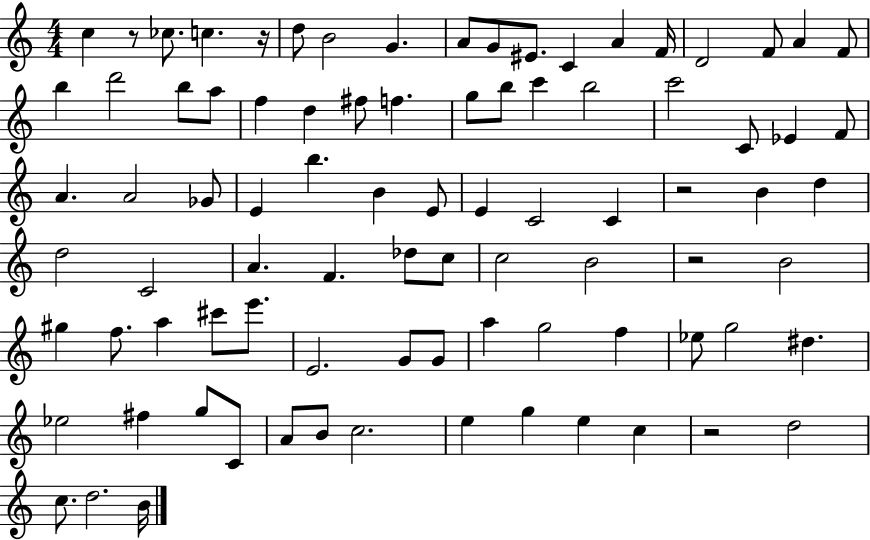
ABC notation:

X:1
T:
M:4/4
L:1/8
K:C
c2 z _c3/2 =c3 z/2 | d B4 G3 | A G ^E3/2 C2 A2 F/2 | D4 F A2 F |
b2 d'4 b a | f2 d2 ^f =f3 | g b c'2 b4 | c'4 C _E2 F |
A3 A4 _G | E2 b3 B2 E | E2 C4 C2 | z4 B2 d2 |
d4 C4 | A3 F3 _d c | c4 B4 | z4 B4 |
^g2 f3/2 a2 ^c' e'3/2 | E6 G G | a2 g4 f2 | _e g4 ^d3 |
_e4 ^f2 g C | A B c6 | e2 g2 e2 c2 | z4 d4 |
c3/2 d6 B/2 |]